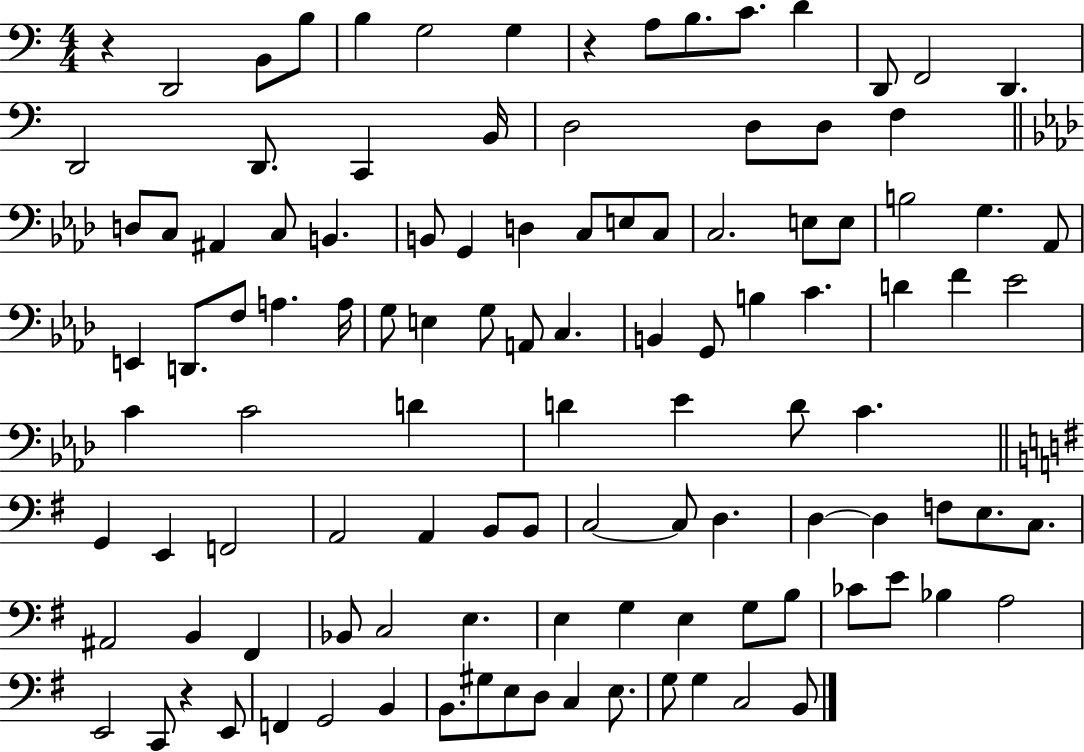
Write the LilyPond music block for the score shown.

{
  \clef bass
  \numericTimeSignature
  \time 4/4
  \key c \major
  r4 d,2 b,8 b8 | b4 g2 g4 | r4 a8 b8. c'8. d'4 | d,8 f,2 d,4. | \break d,2 d,8. c,4 b,16 | d2 d8 d8 f4 | \bar "||" \break \key f \minor d8 c8 ais,4 c8 b,4. | b,8 g,4 d4 c8 e8 c8 | c2. e8 e8 | b2 g4. aes,8 | \break e,4 d,8. f8 a4. a16 | g8 e4 g8 a,8 c4. | b,4 g,8 b4 c'4. | d'4 f'4 ees'2 | \break c'4 c'2 d'4 | d'4 ees'4 d'8 c'4. | \bar "||" \break \key g \major g,4 e,4 f,2 | a,2 a,4 b,8 b,8 | c2~ c8 d4. | d4~ d4 f8 e8. c8. | \break ais,2 b,4 fis,4 | bes,8 c2 e4. | e4 g4 e4 g8 b8 | ces'8 e'8 bes4 a2 | \break e,2 c,8 r4 e,8 | f,4 g,2 b,4 | b,8. gis8 e8 d8 c4 e8. | g8 g4 c2 b,8 | \break \bar "|."
}